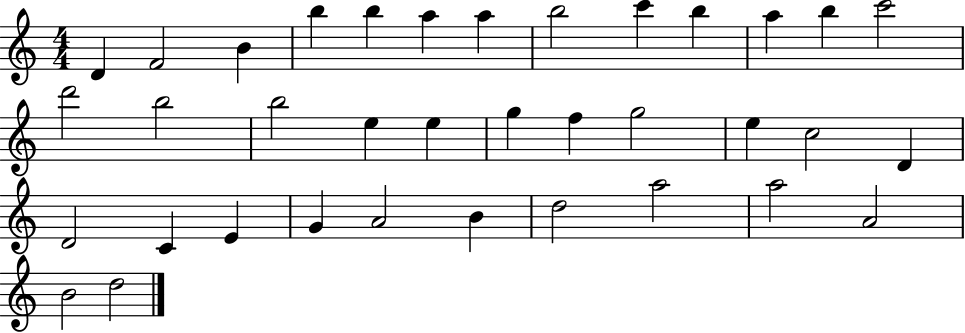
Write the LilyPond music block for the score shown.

{
  \clef treble
  \numericTimeSignature
  \time 4/4
  \key c \major
  d'4 f'2 b'4 | b''4 b''4 a''4 a''4 | b''2 c'''4 b''4 | a''4 b''4 c'''2 | \break d'''2 b''2 | b''2 e''4 e''4 | g''4 f''4 g''2 | e''4 c''2 d'4 | \break d'2 c'4 e'4 | g'4 a'2 b'4 | d''2 a''2 | a''2 a'2 | \break b'2 d''2 | \bar "|."
}